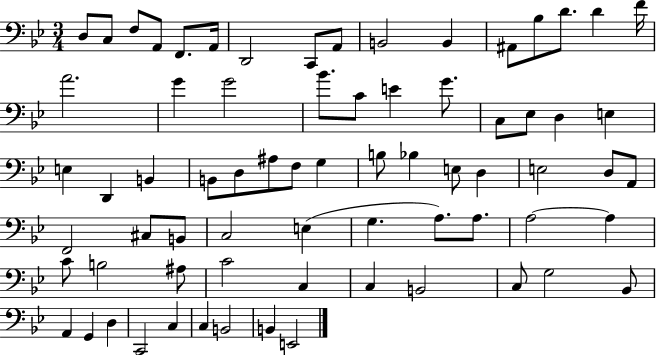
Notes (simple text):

D3/e C3/e F3/e A2/e F2/e. A2/s D2/h C2/e A2/e B2/h B2/q A#2/e Bb3/e D4/e. D4/q F4/s A4/h. G4/q G4/h Bb4/e. C4/e E4/q G4/e. C3/e Eb3/e D3/q E3/q E3/q D2/q B2/q B2/e D3/e A#3/e F3/e G3/q B3/e Bb3/q E3/e D3/q E3/h D3/e A2/e F2/h C#3/e B2/e C3/h E3/q G3/q. A3/e. A3/e. A3/h A3/q C4/e B3/h A#3/e C4/h C3/q C3/q B2/h C3/e G3/h Bb2/e A2/q G2/q D3/q C2/h C3/q C3/q B2/h B2/q E2/h